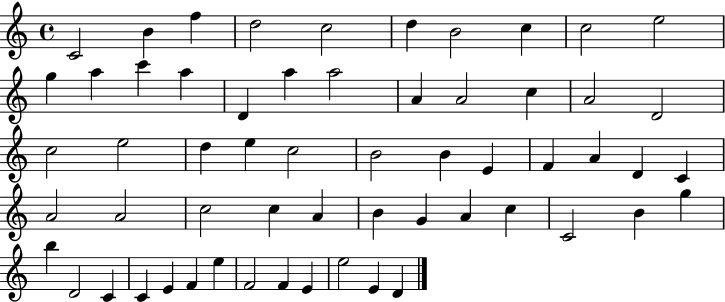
{
  \clef treble
  \time 4/4
  \defaultTimeSignature
  \key c \major
  c'2 b'4 f''4 | d''2 c''2 | d''4 b'2 c''4 | c''2 e''2 | \break g''4 a''4 c'''4 a''4 | d'4 a''4 a''2 | a'4 a'2 c''4 | a'2 d'2 | \break c''2 e''2 | d''4 e''4 c''2 | b'2 b'4 e'4 | f'4 a'4 d'4 c'4 | \break a'2 a'2 | c''2 c''4 a'4 | b'4 g'4 a'4 c''4 | c'2 b'4 g''4 | \break b''4 d'2 c'4 | c'4 e'4 f'4 e''4 | f'2 f'4 e'4 | e''2 e'4 d'4 | \break \bar "|."
}